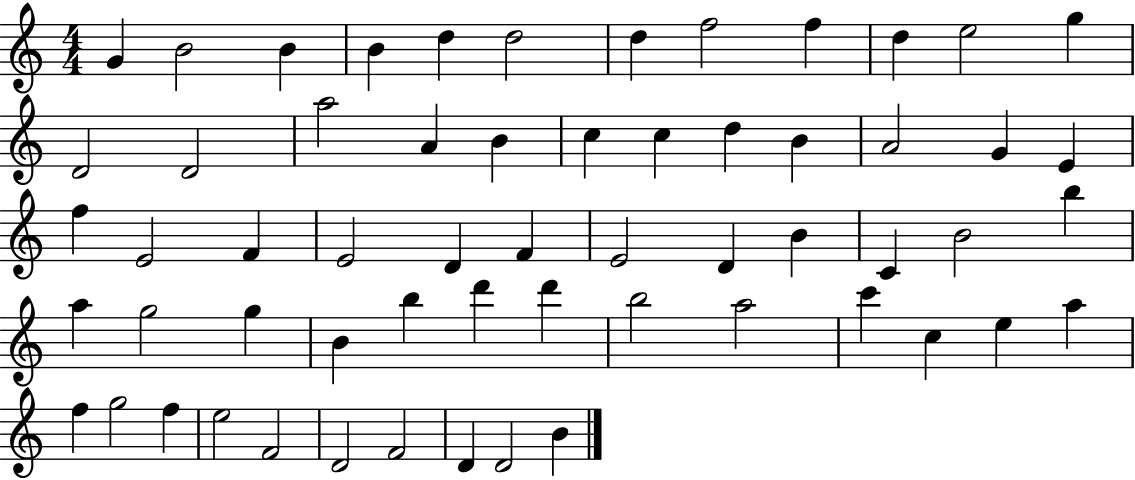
G4/q B4/h B4/q B4/q D5/q D5/h D5/q F5/h F5/q D5/q E5/h G5/q D4/h D4/h A5/h A4/q B4/q C5/q C5/q D5/q B4/q A4/h G4/q E4/q F5/q E4/h F4/q E4/h D4/q F4/q E4/h D4/q B4/q C4/q B4/h B5/q A5/q G5/h G5/q B4/q B5/q D6/q D6/q B5/h A5/h C6/q C5/q E5/q A5/q F5/q G5/h F5/q E5/h F4/h D4/h F4/h D4/q D4/h B4/q